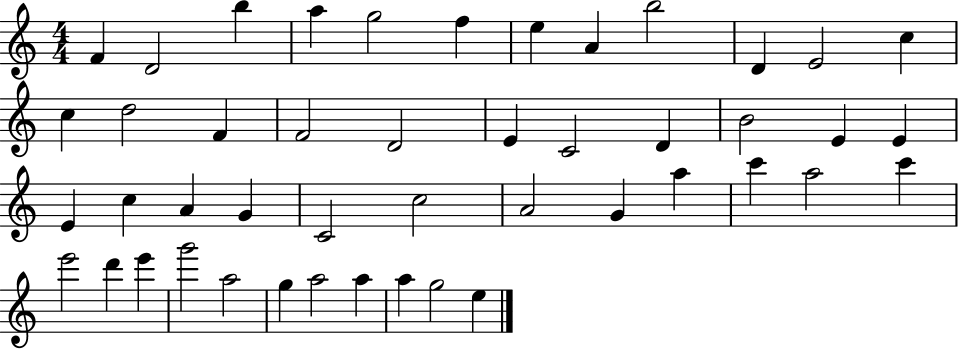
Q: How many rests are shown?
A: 0